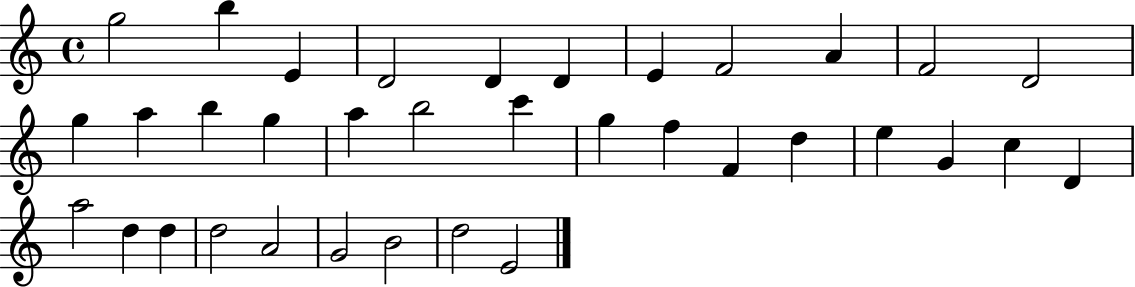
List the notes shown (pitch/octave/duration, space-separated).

G5/h B5/q E4/q D4/h D4/q D4/q E4/q F4/h A4/q F4/h D4/h G5/q A5/q B5/q G5/q A5/q B5/h C6/q G5/q F5/q F4/q D5/q E5/q G4/q C5/q D4/q A5/h D5/q D5/q D5/h A4/h G4/h B4/h D5/h E4/h